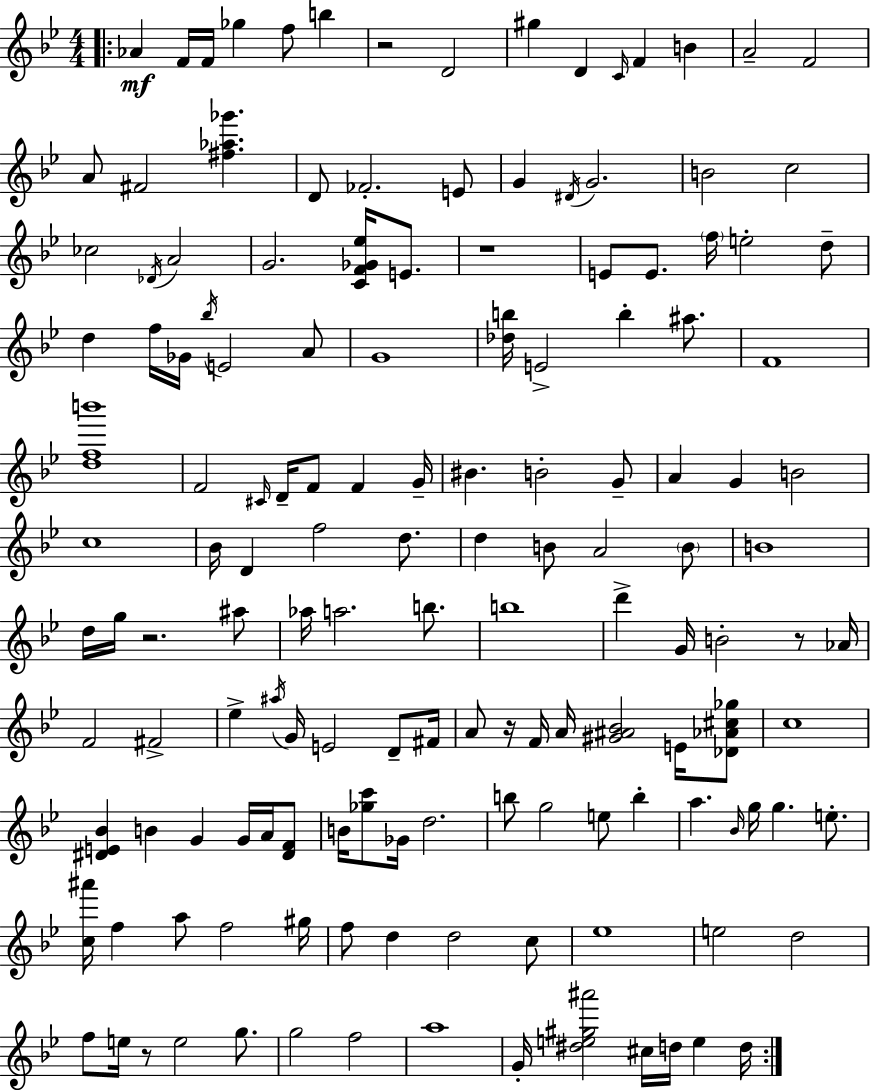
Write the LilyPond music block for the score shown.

{
  \clef treble
  \numericTimeSignature
  \time 4/4
  \key g \minor
  \repeat volta 2 { \bar ".|:" aes'4\mf f'16 f'16 ges''4 f''8 b''4 | r2 d'2 | gis''4 d'4 \grace { c'16 } f'4 b'4 | a'2-- f'2 | \break a'8 fis'2 <fis'' aes'' ges'''>4. | d'8 fes'2.-. e'8 | g'4 \acciaccatura { dis'16 } g'2. | b'2 c''2 | \break ces''2 \acciaccatura { des'16 } a'2 | g'2. <c' f' ges' ees''>16 e'8. | r1 | e'8 e'8. \parenthesize f''16 e''2-. d''8-- | \break d''4 f''16 ges'16 \acciaccatura { bes''16 } e'2 a'8 | g'1 | <des'' b''>16 e'2-> b''4-. ais''8. | f'1 | \break <d'' f'' b'''>1 | f'2 \grace { cis'16 } d'16-- f'8 f'4 g'16-- | bis'4. b'2-. g'8-- | a'4 g'4 b'2 | \break c''1 | bes'16 d'4 f''2 d''8. | d''4 b'8 a'2 \parenthesize b'8 | b'1 | \break d''16 g''16 r2. ais''8 | aes''16 a''2. b''8. | b''1 | d'''4-> g'16 b'2-. r8 aes'16 | \break f'2 fis'2-> | ees''4-> \acciaccatura { ais''16 } g'16 e'2 d'8-- fis'16 | a'8 r16 f'16 a'16 <gis' ais' bes'>2 e'16 <des' aes' cis'' ges''>8 | c''1 | \break <dis' e' bes'>4 b'4 g'4 g'16 a'16 <dis' f'>8 | b'16 <ges'' c'''>8 ges'16 d''2. | b''8 g''2 e''8 b''4-. | a''4. \grace { bes'16 } g''16 g''4. e''8.-. | \break <c'' ais'''>16 f''4 a''8 f''2 gis''16 | f''8 d''4 d''2 c''8 | ees''1 | e''2 d''2 | \break f''8 e''16 r8 e''2 g''8. | g''2 f''2 | a''1 | g'16-. <dis'' e'' gis'' ais'''>2 cis''16 d''16 e''4 d''16 | \break }
}